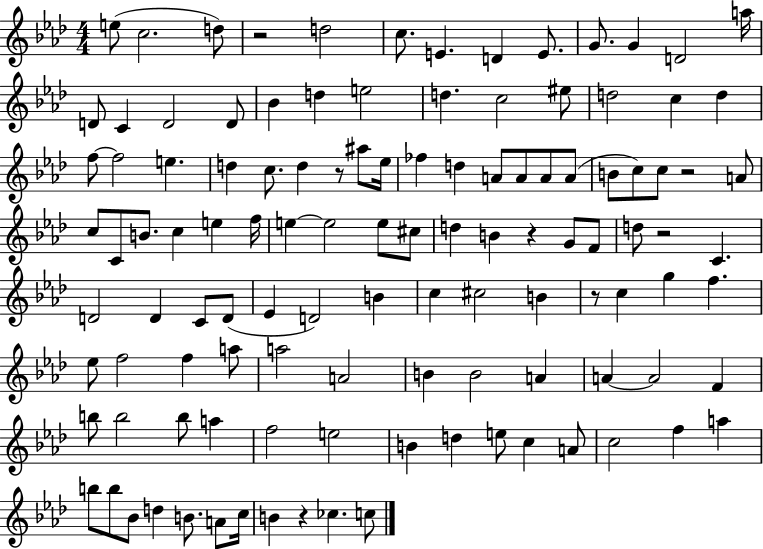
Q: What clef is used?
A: treble